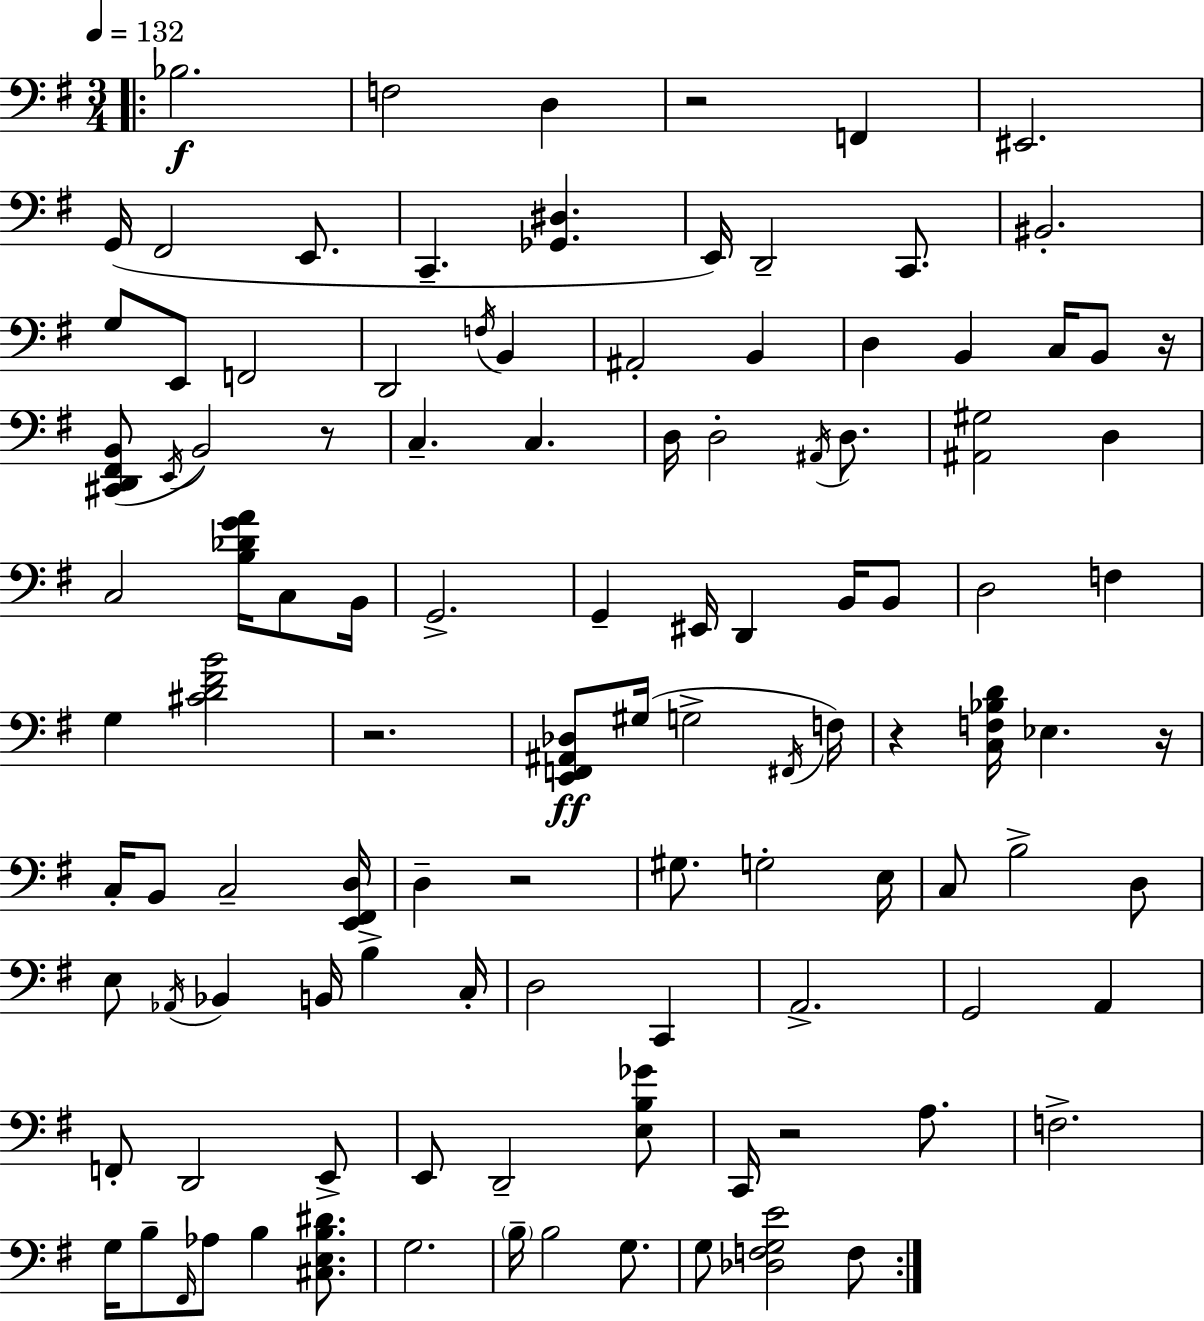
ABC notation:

X:1
T:
M:3/4
L:1/8
Q:1/4=132
K:G clef=bass
|: !f!_B,6 | =F,4 D,2 | z4 =F,,2 | ^E,,6 |
(G,,/2 F,,4 E,,3/2 | !tenuto!C,,3 [_G,,^D,]3 | E,,/2) !tenuto!D,,4 C,,3/2 | .^B,,6 |
G, E,, =F,,4 | D,,4 {/=F,/2} B,,2 | .^A,,4 B,,2 | D,2 B,,2 C,/2 B,, z/2 |
([^C,,D,,F,,B,,] {/E,,/2} B,,4) z | !tenuto!C,3 C,3 | D,/2 .D,4 {/^A,,/2} D,3/2 | [^A,,^G,]4 D,2 |
C,4 [B,_DGA]/2 C, B,,/2 | !accent!G,,6 | !tenuto!G,,2 ^E,,/2 D,,2 B,,/2 B,, | D,4 =F,2 |
G,2 [^CDFB]4 | z6 | !ff![E,,=F,,^A,,_D,] (^G,/2 !accent!=G,4 {/^F,,/2} =F,/2) | z2 [C,=F,_B,D]/2 _E,3 z/2 |
.C,/2 B,, !tenuto!C,4 [E,,F,,D,]/2 | !tenuto!D,2 z4 | ^G,3/2 .=G,4 E,/2 | C, !accent!B,4 D, |
E, {/_A,,/2} _B,,2 =B,,/2 !accent!=B,2 .C,/2 | D,4 C,,2 | !accent!A,,6 | G,,4 A,,2 |
.=F,, D,,4 !accent!E,, | E,, !tenuto!D,,4 [E,B,_G] | C,,/2 z4 A,3/2 | !accent!=F,6 |
G,/2 !tenuto!B, {F,,/2} _A, B,2 [^C,E,B,^D]3/2 | G,6 | !tenuto!B,/2 B,4 G,3/2 | G, [_D,=F,G,E]4 =F, :|